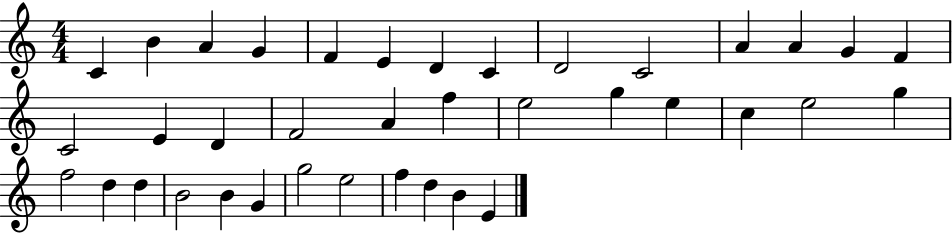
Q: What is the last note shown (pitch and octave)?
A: E4